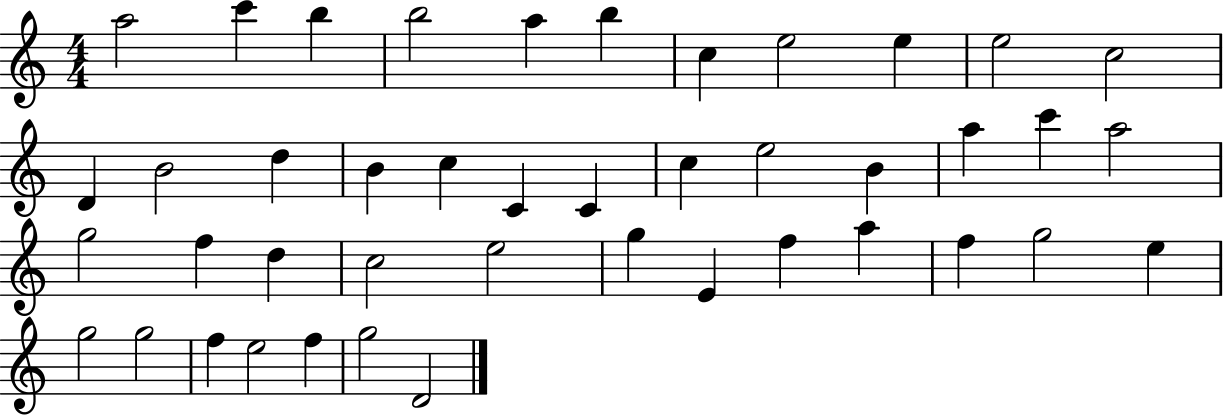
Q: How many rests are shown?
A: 0